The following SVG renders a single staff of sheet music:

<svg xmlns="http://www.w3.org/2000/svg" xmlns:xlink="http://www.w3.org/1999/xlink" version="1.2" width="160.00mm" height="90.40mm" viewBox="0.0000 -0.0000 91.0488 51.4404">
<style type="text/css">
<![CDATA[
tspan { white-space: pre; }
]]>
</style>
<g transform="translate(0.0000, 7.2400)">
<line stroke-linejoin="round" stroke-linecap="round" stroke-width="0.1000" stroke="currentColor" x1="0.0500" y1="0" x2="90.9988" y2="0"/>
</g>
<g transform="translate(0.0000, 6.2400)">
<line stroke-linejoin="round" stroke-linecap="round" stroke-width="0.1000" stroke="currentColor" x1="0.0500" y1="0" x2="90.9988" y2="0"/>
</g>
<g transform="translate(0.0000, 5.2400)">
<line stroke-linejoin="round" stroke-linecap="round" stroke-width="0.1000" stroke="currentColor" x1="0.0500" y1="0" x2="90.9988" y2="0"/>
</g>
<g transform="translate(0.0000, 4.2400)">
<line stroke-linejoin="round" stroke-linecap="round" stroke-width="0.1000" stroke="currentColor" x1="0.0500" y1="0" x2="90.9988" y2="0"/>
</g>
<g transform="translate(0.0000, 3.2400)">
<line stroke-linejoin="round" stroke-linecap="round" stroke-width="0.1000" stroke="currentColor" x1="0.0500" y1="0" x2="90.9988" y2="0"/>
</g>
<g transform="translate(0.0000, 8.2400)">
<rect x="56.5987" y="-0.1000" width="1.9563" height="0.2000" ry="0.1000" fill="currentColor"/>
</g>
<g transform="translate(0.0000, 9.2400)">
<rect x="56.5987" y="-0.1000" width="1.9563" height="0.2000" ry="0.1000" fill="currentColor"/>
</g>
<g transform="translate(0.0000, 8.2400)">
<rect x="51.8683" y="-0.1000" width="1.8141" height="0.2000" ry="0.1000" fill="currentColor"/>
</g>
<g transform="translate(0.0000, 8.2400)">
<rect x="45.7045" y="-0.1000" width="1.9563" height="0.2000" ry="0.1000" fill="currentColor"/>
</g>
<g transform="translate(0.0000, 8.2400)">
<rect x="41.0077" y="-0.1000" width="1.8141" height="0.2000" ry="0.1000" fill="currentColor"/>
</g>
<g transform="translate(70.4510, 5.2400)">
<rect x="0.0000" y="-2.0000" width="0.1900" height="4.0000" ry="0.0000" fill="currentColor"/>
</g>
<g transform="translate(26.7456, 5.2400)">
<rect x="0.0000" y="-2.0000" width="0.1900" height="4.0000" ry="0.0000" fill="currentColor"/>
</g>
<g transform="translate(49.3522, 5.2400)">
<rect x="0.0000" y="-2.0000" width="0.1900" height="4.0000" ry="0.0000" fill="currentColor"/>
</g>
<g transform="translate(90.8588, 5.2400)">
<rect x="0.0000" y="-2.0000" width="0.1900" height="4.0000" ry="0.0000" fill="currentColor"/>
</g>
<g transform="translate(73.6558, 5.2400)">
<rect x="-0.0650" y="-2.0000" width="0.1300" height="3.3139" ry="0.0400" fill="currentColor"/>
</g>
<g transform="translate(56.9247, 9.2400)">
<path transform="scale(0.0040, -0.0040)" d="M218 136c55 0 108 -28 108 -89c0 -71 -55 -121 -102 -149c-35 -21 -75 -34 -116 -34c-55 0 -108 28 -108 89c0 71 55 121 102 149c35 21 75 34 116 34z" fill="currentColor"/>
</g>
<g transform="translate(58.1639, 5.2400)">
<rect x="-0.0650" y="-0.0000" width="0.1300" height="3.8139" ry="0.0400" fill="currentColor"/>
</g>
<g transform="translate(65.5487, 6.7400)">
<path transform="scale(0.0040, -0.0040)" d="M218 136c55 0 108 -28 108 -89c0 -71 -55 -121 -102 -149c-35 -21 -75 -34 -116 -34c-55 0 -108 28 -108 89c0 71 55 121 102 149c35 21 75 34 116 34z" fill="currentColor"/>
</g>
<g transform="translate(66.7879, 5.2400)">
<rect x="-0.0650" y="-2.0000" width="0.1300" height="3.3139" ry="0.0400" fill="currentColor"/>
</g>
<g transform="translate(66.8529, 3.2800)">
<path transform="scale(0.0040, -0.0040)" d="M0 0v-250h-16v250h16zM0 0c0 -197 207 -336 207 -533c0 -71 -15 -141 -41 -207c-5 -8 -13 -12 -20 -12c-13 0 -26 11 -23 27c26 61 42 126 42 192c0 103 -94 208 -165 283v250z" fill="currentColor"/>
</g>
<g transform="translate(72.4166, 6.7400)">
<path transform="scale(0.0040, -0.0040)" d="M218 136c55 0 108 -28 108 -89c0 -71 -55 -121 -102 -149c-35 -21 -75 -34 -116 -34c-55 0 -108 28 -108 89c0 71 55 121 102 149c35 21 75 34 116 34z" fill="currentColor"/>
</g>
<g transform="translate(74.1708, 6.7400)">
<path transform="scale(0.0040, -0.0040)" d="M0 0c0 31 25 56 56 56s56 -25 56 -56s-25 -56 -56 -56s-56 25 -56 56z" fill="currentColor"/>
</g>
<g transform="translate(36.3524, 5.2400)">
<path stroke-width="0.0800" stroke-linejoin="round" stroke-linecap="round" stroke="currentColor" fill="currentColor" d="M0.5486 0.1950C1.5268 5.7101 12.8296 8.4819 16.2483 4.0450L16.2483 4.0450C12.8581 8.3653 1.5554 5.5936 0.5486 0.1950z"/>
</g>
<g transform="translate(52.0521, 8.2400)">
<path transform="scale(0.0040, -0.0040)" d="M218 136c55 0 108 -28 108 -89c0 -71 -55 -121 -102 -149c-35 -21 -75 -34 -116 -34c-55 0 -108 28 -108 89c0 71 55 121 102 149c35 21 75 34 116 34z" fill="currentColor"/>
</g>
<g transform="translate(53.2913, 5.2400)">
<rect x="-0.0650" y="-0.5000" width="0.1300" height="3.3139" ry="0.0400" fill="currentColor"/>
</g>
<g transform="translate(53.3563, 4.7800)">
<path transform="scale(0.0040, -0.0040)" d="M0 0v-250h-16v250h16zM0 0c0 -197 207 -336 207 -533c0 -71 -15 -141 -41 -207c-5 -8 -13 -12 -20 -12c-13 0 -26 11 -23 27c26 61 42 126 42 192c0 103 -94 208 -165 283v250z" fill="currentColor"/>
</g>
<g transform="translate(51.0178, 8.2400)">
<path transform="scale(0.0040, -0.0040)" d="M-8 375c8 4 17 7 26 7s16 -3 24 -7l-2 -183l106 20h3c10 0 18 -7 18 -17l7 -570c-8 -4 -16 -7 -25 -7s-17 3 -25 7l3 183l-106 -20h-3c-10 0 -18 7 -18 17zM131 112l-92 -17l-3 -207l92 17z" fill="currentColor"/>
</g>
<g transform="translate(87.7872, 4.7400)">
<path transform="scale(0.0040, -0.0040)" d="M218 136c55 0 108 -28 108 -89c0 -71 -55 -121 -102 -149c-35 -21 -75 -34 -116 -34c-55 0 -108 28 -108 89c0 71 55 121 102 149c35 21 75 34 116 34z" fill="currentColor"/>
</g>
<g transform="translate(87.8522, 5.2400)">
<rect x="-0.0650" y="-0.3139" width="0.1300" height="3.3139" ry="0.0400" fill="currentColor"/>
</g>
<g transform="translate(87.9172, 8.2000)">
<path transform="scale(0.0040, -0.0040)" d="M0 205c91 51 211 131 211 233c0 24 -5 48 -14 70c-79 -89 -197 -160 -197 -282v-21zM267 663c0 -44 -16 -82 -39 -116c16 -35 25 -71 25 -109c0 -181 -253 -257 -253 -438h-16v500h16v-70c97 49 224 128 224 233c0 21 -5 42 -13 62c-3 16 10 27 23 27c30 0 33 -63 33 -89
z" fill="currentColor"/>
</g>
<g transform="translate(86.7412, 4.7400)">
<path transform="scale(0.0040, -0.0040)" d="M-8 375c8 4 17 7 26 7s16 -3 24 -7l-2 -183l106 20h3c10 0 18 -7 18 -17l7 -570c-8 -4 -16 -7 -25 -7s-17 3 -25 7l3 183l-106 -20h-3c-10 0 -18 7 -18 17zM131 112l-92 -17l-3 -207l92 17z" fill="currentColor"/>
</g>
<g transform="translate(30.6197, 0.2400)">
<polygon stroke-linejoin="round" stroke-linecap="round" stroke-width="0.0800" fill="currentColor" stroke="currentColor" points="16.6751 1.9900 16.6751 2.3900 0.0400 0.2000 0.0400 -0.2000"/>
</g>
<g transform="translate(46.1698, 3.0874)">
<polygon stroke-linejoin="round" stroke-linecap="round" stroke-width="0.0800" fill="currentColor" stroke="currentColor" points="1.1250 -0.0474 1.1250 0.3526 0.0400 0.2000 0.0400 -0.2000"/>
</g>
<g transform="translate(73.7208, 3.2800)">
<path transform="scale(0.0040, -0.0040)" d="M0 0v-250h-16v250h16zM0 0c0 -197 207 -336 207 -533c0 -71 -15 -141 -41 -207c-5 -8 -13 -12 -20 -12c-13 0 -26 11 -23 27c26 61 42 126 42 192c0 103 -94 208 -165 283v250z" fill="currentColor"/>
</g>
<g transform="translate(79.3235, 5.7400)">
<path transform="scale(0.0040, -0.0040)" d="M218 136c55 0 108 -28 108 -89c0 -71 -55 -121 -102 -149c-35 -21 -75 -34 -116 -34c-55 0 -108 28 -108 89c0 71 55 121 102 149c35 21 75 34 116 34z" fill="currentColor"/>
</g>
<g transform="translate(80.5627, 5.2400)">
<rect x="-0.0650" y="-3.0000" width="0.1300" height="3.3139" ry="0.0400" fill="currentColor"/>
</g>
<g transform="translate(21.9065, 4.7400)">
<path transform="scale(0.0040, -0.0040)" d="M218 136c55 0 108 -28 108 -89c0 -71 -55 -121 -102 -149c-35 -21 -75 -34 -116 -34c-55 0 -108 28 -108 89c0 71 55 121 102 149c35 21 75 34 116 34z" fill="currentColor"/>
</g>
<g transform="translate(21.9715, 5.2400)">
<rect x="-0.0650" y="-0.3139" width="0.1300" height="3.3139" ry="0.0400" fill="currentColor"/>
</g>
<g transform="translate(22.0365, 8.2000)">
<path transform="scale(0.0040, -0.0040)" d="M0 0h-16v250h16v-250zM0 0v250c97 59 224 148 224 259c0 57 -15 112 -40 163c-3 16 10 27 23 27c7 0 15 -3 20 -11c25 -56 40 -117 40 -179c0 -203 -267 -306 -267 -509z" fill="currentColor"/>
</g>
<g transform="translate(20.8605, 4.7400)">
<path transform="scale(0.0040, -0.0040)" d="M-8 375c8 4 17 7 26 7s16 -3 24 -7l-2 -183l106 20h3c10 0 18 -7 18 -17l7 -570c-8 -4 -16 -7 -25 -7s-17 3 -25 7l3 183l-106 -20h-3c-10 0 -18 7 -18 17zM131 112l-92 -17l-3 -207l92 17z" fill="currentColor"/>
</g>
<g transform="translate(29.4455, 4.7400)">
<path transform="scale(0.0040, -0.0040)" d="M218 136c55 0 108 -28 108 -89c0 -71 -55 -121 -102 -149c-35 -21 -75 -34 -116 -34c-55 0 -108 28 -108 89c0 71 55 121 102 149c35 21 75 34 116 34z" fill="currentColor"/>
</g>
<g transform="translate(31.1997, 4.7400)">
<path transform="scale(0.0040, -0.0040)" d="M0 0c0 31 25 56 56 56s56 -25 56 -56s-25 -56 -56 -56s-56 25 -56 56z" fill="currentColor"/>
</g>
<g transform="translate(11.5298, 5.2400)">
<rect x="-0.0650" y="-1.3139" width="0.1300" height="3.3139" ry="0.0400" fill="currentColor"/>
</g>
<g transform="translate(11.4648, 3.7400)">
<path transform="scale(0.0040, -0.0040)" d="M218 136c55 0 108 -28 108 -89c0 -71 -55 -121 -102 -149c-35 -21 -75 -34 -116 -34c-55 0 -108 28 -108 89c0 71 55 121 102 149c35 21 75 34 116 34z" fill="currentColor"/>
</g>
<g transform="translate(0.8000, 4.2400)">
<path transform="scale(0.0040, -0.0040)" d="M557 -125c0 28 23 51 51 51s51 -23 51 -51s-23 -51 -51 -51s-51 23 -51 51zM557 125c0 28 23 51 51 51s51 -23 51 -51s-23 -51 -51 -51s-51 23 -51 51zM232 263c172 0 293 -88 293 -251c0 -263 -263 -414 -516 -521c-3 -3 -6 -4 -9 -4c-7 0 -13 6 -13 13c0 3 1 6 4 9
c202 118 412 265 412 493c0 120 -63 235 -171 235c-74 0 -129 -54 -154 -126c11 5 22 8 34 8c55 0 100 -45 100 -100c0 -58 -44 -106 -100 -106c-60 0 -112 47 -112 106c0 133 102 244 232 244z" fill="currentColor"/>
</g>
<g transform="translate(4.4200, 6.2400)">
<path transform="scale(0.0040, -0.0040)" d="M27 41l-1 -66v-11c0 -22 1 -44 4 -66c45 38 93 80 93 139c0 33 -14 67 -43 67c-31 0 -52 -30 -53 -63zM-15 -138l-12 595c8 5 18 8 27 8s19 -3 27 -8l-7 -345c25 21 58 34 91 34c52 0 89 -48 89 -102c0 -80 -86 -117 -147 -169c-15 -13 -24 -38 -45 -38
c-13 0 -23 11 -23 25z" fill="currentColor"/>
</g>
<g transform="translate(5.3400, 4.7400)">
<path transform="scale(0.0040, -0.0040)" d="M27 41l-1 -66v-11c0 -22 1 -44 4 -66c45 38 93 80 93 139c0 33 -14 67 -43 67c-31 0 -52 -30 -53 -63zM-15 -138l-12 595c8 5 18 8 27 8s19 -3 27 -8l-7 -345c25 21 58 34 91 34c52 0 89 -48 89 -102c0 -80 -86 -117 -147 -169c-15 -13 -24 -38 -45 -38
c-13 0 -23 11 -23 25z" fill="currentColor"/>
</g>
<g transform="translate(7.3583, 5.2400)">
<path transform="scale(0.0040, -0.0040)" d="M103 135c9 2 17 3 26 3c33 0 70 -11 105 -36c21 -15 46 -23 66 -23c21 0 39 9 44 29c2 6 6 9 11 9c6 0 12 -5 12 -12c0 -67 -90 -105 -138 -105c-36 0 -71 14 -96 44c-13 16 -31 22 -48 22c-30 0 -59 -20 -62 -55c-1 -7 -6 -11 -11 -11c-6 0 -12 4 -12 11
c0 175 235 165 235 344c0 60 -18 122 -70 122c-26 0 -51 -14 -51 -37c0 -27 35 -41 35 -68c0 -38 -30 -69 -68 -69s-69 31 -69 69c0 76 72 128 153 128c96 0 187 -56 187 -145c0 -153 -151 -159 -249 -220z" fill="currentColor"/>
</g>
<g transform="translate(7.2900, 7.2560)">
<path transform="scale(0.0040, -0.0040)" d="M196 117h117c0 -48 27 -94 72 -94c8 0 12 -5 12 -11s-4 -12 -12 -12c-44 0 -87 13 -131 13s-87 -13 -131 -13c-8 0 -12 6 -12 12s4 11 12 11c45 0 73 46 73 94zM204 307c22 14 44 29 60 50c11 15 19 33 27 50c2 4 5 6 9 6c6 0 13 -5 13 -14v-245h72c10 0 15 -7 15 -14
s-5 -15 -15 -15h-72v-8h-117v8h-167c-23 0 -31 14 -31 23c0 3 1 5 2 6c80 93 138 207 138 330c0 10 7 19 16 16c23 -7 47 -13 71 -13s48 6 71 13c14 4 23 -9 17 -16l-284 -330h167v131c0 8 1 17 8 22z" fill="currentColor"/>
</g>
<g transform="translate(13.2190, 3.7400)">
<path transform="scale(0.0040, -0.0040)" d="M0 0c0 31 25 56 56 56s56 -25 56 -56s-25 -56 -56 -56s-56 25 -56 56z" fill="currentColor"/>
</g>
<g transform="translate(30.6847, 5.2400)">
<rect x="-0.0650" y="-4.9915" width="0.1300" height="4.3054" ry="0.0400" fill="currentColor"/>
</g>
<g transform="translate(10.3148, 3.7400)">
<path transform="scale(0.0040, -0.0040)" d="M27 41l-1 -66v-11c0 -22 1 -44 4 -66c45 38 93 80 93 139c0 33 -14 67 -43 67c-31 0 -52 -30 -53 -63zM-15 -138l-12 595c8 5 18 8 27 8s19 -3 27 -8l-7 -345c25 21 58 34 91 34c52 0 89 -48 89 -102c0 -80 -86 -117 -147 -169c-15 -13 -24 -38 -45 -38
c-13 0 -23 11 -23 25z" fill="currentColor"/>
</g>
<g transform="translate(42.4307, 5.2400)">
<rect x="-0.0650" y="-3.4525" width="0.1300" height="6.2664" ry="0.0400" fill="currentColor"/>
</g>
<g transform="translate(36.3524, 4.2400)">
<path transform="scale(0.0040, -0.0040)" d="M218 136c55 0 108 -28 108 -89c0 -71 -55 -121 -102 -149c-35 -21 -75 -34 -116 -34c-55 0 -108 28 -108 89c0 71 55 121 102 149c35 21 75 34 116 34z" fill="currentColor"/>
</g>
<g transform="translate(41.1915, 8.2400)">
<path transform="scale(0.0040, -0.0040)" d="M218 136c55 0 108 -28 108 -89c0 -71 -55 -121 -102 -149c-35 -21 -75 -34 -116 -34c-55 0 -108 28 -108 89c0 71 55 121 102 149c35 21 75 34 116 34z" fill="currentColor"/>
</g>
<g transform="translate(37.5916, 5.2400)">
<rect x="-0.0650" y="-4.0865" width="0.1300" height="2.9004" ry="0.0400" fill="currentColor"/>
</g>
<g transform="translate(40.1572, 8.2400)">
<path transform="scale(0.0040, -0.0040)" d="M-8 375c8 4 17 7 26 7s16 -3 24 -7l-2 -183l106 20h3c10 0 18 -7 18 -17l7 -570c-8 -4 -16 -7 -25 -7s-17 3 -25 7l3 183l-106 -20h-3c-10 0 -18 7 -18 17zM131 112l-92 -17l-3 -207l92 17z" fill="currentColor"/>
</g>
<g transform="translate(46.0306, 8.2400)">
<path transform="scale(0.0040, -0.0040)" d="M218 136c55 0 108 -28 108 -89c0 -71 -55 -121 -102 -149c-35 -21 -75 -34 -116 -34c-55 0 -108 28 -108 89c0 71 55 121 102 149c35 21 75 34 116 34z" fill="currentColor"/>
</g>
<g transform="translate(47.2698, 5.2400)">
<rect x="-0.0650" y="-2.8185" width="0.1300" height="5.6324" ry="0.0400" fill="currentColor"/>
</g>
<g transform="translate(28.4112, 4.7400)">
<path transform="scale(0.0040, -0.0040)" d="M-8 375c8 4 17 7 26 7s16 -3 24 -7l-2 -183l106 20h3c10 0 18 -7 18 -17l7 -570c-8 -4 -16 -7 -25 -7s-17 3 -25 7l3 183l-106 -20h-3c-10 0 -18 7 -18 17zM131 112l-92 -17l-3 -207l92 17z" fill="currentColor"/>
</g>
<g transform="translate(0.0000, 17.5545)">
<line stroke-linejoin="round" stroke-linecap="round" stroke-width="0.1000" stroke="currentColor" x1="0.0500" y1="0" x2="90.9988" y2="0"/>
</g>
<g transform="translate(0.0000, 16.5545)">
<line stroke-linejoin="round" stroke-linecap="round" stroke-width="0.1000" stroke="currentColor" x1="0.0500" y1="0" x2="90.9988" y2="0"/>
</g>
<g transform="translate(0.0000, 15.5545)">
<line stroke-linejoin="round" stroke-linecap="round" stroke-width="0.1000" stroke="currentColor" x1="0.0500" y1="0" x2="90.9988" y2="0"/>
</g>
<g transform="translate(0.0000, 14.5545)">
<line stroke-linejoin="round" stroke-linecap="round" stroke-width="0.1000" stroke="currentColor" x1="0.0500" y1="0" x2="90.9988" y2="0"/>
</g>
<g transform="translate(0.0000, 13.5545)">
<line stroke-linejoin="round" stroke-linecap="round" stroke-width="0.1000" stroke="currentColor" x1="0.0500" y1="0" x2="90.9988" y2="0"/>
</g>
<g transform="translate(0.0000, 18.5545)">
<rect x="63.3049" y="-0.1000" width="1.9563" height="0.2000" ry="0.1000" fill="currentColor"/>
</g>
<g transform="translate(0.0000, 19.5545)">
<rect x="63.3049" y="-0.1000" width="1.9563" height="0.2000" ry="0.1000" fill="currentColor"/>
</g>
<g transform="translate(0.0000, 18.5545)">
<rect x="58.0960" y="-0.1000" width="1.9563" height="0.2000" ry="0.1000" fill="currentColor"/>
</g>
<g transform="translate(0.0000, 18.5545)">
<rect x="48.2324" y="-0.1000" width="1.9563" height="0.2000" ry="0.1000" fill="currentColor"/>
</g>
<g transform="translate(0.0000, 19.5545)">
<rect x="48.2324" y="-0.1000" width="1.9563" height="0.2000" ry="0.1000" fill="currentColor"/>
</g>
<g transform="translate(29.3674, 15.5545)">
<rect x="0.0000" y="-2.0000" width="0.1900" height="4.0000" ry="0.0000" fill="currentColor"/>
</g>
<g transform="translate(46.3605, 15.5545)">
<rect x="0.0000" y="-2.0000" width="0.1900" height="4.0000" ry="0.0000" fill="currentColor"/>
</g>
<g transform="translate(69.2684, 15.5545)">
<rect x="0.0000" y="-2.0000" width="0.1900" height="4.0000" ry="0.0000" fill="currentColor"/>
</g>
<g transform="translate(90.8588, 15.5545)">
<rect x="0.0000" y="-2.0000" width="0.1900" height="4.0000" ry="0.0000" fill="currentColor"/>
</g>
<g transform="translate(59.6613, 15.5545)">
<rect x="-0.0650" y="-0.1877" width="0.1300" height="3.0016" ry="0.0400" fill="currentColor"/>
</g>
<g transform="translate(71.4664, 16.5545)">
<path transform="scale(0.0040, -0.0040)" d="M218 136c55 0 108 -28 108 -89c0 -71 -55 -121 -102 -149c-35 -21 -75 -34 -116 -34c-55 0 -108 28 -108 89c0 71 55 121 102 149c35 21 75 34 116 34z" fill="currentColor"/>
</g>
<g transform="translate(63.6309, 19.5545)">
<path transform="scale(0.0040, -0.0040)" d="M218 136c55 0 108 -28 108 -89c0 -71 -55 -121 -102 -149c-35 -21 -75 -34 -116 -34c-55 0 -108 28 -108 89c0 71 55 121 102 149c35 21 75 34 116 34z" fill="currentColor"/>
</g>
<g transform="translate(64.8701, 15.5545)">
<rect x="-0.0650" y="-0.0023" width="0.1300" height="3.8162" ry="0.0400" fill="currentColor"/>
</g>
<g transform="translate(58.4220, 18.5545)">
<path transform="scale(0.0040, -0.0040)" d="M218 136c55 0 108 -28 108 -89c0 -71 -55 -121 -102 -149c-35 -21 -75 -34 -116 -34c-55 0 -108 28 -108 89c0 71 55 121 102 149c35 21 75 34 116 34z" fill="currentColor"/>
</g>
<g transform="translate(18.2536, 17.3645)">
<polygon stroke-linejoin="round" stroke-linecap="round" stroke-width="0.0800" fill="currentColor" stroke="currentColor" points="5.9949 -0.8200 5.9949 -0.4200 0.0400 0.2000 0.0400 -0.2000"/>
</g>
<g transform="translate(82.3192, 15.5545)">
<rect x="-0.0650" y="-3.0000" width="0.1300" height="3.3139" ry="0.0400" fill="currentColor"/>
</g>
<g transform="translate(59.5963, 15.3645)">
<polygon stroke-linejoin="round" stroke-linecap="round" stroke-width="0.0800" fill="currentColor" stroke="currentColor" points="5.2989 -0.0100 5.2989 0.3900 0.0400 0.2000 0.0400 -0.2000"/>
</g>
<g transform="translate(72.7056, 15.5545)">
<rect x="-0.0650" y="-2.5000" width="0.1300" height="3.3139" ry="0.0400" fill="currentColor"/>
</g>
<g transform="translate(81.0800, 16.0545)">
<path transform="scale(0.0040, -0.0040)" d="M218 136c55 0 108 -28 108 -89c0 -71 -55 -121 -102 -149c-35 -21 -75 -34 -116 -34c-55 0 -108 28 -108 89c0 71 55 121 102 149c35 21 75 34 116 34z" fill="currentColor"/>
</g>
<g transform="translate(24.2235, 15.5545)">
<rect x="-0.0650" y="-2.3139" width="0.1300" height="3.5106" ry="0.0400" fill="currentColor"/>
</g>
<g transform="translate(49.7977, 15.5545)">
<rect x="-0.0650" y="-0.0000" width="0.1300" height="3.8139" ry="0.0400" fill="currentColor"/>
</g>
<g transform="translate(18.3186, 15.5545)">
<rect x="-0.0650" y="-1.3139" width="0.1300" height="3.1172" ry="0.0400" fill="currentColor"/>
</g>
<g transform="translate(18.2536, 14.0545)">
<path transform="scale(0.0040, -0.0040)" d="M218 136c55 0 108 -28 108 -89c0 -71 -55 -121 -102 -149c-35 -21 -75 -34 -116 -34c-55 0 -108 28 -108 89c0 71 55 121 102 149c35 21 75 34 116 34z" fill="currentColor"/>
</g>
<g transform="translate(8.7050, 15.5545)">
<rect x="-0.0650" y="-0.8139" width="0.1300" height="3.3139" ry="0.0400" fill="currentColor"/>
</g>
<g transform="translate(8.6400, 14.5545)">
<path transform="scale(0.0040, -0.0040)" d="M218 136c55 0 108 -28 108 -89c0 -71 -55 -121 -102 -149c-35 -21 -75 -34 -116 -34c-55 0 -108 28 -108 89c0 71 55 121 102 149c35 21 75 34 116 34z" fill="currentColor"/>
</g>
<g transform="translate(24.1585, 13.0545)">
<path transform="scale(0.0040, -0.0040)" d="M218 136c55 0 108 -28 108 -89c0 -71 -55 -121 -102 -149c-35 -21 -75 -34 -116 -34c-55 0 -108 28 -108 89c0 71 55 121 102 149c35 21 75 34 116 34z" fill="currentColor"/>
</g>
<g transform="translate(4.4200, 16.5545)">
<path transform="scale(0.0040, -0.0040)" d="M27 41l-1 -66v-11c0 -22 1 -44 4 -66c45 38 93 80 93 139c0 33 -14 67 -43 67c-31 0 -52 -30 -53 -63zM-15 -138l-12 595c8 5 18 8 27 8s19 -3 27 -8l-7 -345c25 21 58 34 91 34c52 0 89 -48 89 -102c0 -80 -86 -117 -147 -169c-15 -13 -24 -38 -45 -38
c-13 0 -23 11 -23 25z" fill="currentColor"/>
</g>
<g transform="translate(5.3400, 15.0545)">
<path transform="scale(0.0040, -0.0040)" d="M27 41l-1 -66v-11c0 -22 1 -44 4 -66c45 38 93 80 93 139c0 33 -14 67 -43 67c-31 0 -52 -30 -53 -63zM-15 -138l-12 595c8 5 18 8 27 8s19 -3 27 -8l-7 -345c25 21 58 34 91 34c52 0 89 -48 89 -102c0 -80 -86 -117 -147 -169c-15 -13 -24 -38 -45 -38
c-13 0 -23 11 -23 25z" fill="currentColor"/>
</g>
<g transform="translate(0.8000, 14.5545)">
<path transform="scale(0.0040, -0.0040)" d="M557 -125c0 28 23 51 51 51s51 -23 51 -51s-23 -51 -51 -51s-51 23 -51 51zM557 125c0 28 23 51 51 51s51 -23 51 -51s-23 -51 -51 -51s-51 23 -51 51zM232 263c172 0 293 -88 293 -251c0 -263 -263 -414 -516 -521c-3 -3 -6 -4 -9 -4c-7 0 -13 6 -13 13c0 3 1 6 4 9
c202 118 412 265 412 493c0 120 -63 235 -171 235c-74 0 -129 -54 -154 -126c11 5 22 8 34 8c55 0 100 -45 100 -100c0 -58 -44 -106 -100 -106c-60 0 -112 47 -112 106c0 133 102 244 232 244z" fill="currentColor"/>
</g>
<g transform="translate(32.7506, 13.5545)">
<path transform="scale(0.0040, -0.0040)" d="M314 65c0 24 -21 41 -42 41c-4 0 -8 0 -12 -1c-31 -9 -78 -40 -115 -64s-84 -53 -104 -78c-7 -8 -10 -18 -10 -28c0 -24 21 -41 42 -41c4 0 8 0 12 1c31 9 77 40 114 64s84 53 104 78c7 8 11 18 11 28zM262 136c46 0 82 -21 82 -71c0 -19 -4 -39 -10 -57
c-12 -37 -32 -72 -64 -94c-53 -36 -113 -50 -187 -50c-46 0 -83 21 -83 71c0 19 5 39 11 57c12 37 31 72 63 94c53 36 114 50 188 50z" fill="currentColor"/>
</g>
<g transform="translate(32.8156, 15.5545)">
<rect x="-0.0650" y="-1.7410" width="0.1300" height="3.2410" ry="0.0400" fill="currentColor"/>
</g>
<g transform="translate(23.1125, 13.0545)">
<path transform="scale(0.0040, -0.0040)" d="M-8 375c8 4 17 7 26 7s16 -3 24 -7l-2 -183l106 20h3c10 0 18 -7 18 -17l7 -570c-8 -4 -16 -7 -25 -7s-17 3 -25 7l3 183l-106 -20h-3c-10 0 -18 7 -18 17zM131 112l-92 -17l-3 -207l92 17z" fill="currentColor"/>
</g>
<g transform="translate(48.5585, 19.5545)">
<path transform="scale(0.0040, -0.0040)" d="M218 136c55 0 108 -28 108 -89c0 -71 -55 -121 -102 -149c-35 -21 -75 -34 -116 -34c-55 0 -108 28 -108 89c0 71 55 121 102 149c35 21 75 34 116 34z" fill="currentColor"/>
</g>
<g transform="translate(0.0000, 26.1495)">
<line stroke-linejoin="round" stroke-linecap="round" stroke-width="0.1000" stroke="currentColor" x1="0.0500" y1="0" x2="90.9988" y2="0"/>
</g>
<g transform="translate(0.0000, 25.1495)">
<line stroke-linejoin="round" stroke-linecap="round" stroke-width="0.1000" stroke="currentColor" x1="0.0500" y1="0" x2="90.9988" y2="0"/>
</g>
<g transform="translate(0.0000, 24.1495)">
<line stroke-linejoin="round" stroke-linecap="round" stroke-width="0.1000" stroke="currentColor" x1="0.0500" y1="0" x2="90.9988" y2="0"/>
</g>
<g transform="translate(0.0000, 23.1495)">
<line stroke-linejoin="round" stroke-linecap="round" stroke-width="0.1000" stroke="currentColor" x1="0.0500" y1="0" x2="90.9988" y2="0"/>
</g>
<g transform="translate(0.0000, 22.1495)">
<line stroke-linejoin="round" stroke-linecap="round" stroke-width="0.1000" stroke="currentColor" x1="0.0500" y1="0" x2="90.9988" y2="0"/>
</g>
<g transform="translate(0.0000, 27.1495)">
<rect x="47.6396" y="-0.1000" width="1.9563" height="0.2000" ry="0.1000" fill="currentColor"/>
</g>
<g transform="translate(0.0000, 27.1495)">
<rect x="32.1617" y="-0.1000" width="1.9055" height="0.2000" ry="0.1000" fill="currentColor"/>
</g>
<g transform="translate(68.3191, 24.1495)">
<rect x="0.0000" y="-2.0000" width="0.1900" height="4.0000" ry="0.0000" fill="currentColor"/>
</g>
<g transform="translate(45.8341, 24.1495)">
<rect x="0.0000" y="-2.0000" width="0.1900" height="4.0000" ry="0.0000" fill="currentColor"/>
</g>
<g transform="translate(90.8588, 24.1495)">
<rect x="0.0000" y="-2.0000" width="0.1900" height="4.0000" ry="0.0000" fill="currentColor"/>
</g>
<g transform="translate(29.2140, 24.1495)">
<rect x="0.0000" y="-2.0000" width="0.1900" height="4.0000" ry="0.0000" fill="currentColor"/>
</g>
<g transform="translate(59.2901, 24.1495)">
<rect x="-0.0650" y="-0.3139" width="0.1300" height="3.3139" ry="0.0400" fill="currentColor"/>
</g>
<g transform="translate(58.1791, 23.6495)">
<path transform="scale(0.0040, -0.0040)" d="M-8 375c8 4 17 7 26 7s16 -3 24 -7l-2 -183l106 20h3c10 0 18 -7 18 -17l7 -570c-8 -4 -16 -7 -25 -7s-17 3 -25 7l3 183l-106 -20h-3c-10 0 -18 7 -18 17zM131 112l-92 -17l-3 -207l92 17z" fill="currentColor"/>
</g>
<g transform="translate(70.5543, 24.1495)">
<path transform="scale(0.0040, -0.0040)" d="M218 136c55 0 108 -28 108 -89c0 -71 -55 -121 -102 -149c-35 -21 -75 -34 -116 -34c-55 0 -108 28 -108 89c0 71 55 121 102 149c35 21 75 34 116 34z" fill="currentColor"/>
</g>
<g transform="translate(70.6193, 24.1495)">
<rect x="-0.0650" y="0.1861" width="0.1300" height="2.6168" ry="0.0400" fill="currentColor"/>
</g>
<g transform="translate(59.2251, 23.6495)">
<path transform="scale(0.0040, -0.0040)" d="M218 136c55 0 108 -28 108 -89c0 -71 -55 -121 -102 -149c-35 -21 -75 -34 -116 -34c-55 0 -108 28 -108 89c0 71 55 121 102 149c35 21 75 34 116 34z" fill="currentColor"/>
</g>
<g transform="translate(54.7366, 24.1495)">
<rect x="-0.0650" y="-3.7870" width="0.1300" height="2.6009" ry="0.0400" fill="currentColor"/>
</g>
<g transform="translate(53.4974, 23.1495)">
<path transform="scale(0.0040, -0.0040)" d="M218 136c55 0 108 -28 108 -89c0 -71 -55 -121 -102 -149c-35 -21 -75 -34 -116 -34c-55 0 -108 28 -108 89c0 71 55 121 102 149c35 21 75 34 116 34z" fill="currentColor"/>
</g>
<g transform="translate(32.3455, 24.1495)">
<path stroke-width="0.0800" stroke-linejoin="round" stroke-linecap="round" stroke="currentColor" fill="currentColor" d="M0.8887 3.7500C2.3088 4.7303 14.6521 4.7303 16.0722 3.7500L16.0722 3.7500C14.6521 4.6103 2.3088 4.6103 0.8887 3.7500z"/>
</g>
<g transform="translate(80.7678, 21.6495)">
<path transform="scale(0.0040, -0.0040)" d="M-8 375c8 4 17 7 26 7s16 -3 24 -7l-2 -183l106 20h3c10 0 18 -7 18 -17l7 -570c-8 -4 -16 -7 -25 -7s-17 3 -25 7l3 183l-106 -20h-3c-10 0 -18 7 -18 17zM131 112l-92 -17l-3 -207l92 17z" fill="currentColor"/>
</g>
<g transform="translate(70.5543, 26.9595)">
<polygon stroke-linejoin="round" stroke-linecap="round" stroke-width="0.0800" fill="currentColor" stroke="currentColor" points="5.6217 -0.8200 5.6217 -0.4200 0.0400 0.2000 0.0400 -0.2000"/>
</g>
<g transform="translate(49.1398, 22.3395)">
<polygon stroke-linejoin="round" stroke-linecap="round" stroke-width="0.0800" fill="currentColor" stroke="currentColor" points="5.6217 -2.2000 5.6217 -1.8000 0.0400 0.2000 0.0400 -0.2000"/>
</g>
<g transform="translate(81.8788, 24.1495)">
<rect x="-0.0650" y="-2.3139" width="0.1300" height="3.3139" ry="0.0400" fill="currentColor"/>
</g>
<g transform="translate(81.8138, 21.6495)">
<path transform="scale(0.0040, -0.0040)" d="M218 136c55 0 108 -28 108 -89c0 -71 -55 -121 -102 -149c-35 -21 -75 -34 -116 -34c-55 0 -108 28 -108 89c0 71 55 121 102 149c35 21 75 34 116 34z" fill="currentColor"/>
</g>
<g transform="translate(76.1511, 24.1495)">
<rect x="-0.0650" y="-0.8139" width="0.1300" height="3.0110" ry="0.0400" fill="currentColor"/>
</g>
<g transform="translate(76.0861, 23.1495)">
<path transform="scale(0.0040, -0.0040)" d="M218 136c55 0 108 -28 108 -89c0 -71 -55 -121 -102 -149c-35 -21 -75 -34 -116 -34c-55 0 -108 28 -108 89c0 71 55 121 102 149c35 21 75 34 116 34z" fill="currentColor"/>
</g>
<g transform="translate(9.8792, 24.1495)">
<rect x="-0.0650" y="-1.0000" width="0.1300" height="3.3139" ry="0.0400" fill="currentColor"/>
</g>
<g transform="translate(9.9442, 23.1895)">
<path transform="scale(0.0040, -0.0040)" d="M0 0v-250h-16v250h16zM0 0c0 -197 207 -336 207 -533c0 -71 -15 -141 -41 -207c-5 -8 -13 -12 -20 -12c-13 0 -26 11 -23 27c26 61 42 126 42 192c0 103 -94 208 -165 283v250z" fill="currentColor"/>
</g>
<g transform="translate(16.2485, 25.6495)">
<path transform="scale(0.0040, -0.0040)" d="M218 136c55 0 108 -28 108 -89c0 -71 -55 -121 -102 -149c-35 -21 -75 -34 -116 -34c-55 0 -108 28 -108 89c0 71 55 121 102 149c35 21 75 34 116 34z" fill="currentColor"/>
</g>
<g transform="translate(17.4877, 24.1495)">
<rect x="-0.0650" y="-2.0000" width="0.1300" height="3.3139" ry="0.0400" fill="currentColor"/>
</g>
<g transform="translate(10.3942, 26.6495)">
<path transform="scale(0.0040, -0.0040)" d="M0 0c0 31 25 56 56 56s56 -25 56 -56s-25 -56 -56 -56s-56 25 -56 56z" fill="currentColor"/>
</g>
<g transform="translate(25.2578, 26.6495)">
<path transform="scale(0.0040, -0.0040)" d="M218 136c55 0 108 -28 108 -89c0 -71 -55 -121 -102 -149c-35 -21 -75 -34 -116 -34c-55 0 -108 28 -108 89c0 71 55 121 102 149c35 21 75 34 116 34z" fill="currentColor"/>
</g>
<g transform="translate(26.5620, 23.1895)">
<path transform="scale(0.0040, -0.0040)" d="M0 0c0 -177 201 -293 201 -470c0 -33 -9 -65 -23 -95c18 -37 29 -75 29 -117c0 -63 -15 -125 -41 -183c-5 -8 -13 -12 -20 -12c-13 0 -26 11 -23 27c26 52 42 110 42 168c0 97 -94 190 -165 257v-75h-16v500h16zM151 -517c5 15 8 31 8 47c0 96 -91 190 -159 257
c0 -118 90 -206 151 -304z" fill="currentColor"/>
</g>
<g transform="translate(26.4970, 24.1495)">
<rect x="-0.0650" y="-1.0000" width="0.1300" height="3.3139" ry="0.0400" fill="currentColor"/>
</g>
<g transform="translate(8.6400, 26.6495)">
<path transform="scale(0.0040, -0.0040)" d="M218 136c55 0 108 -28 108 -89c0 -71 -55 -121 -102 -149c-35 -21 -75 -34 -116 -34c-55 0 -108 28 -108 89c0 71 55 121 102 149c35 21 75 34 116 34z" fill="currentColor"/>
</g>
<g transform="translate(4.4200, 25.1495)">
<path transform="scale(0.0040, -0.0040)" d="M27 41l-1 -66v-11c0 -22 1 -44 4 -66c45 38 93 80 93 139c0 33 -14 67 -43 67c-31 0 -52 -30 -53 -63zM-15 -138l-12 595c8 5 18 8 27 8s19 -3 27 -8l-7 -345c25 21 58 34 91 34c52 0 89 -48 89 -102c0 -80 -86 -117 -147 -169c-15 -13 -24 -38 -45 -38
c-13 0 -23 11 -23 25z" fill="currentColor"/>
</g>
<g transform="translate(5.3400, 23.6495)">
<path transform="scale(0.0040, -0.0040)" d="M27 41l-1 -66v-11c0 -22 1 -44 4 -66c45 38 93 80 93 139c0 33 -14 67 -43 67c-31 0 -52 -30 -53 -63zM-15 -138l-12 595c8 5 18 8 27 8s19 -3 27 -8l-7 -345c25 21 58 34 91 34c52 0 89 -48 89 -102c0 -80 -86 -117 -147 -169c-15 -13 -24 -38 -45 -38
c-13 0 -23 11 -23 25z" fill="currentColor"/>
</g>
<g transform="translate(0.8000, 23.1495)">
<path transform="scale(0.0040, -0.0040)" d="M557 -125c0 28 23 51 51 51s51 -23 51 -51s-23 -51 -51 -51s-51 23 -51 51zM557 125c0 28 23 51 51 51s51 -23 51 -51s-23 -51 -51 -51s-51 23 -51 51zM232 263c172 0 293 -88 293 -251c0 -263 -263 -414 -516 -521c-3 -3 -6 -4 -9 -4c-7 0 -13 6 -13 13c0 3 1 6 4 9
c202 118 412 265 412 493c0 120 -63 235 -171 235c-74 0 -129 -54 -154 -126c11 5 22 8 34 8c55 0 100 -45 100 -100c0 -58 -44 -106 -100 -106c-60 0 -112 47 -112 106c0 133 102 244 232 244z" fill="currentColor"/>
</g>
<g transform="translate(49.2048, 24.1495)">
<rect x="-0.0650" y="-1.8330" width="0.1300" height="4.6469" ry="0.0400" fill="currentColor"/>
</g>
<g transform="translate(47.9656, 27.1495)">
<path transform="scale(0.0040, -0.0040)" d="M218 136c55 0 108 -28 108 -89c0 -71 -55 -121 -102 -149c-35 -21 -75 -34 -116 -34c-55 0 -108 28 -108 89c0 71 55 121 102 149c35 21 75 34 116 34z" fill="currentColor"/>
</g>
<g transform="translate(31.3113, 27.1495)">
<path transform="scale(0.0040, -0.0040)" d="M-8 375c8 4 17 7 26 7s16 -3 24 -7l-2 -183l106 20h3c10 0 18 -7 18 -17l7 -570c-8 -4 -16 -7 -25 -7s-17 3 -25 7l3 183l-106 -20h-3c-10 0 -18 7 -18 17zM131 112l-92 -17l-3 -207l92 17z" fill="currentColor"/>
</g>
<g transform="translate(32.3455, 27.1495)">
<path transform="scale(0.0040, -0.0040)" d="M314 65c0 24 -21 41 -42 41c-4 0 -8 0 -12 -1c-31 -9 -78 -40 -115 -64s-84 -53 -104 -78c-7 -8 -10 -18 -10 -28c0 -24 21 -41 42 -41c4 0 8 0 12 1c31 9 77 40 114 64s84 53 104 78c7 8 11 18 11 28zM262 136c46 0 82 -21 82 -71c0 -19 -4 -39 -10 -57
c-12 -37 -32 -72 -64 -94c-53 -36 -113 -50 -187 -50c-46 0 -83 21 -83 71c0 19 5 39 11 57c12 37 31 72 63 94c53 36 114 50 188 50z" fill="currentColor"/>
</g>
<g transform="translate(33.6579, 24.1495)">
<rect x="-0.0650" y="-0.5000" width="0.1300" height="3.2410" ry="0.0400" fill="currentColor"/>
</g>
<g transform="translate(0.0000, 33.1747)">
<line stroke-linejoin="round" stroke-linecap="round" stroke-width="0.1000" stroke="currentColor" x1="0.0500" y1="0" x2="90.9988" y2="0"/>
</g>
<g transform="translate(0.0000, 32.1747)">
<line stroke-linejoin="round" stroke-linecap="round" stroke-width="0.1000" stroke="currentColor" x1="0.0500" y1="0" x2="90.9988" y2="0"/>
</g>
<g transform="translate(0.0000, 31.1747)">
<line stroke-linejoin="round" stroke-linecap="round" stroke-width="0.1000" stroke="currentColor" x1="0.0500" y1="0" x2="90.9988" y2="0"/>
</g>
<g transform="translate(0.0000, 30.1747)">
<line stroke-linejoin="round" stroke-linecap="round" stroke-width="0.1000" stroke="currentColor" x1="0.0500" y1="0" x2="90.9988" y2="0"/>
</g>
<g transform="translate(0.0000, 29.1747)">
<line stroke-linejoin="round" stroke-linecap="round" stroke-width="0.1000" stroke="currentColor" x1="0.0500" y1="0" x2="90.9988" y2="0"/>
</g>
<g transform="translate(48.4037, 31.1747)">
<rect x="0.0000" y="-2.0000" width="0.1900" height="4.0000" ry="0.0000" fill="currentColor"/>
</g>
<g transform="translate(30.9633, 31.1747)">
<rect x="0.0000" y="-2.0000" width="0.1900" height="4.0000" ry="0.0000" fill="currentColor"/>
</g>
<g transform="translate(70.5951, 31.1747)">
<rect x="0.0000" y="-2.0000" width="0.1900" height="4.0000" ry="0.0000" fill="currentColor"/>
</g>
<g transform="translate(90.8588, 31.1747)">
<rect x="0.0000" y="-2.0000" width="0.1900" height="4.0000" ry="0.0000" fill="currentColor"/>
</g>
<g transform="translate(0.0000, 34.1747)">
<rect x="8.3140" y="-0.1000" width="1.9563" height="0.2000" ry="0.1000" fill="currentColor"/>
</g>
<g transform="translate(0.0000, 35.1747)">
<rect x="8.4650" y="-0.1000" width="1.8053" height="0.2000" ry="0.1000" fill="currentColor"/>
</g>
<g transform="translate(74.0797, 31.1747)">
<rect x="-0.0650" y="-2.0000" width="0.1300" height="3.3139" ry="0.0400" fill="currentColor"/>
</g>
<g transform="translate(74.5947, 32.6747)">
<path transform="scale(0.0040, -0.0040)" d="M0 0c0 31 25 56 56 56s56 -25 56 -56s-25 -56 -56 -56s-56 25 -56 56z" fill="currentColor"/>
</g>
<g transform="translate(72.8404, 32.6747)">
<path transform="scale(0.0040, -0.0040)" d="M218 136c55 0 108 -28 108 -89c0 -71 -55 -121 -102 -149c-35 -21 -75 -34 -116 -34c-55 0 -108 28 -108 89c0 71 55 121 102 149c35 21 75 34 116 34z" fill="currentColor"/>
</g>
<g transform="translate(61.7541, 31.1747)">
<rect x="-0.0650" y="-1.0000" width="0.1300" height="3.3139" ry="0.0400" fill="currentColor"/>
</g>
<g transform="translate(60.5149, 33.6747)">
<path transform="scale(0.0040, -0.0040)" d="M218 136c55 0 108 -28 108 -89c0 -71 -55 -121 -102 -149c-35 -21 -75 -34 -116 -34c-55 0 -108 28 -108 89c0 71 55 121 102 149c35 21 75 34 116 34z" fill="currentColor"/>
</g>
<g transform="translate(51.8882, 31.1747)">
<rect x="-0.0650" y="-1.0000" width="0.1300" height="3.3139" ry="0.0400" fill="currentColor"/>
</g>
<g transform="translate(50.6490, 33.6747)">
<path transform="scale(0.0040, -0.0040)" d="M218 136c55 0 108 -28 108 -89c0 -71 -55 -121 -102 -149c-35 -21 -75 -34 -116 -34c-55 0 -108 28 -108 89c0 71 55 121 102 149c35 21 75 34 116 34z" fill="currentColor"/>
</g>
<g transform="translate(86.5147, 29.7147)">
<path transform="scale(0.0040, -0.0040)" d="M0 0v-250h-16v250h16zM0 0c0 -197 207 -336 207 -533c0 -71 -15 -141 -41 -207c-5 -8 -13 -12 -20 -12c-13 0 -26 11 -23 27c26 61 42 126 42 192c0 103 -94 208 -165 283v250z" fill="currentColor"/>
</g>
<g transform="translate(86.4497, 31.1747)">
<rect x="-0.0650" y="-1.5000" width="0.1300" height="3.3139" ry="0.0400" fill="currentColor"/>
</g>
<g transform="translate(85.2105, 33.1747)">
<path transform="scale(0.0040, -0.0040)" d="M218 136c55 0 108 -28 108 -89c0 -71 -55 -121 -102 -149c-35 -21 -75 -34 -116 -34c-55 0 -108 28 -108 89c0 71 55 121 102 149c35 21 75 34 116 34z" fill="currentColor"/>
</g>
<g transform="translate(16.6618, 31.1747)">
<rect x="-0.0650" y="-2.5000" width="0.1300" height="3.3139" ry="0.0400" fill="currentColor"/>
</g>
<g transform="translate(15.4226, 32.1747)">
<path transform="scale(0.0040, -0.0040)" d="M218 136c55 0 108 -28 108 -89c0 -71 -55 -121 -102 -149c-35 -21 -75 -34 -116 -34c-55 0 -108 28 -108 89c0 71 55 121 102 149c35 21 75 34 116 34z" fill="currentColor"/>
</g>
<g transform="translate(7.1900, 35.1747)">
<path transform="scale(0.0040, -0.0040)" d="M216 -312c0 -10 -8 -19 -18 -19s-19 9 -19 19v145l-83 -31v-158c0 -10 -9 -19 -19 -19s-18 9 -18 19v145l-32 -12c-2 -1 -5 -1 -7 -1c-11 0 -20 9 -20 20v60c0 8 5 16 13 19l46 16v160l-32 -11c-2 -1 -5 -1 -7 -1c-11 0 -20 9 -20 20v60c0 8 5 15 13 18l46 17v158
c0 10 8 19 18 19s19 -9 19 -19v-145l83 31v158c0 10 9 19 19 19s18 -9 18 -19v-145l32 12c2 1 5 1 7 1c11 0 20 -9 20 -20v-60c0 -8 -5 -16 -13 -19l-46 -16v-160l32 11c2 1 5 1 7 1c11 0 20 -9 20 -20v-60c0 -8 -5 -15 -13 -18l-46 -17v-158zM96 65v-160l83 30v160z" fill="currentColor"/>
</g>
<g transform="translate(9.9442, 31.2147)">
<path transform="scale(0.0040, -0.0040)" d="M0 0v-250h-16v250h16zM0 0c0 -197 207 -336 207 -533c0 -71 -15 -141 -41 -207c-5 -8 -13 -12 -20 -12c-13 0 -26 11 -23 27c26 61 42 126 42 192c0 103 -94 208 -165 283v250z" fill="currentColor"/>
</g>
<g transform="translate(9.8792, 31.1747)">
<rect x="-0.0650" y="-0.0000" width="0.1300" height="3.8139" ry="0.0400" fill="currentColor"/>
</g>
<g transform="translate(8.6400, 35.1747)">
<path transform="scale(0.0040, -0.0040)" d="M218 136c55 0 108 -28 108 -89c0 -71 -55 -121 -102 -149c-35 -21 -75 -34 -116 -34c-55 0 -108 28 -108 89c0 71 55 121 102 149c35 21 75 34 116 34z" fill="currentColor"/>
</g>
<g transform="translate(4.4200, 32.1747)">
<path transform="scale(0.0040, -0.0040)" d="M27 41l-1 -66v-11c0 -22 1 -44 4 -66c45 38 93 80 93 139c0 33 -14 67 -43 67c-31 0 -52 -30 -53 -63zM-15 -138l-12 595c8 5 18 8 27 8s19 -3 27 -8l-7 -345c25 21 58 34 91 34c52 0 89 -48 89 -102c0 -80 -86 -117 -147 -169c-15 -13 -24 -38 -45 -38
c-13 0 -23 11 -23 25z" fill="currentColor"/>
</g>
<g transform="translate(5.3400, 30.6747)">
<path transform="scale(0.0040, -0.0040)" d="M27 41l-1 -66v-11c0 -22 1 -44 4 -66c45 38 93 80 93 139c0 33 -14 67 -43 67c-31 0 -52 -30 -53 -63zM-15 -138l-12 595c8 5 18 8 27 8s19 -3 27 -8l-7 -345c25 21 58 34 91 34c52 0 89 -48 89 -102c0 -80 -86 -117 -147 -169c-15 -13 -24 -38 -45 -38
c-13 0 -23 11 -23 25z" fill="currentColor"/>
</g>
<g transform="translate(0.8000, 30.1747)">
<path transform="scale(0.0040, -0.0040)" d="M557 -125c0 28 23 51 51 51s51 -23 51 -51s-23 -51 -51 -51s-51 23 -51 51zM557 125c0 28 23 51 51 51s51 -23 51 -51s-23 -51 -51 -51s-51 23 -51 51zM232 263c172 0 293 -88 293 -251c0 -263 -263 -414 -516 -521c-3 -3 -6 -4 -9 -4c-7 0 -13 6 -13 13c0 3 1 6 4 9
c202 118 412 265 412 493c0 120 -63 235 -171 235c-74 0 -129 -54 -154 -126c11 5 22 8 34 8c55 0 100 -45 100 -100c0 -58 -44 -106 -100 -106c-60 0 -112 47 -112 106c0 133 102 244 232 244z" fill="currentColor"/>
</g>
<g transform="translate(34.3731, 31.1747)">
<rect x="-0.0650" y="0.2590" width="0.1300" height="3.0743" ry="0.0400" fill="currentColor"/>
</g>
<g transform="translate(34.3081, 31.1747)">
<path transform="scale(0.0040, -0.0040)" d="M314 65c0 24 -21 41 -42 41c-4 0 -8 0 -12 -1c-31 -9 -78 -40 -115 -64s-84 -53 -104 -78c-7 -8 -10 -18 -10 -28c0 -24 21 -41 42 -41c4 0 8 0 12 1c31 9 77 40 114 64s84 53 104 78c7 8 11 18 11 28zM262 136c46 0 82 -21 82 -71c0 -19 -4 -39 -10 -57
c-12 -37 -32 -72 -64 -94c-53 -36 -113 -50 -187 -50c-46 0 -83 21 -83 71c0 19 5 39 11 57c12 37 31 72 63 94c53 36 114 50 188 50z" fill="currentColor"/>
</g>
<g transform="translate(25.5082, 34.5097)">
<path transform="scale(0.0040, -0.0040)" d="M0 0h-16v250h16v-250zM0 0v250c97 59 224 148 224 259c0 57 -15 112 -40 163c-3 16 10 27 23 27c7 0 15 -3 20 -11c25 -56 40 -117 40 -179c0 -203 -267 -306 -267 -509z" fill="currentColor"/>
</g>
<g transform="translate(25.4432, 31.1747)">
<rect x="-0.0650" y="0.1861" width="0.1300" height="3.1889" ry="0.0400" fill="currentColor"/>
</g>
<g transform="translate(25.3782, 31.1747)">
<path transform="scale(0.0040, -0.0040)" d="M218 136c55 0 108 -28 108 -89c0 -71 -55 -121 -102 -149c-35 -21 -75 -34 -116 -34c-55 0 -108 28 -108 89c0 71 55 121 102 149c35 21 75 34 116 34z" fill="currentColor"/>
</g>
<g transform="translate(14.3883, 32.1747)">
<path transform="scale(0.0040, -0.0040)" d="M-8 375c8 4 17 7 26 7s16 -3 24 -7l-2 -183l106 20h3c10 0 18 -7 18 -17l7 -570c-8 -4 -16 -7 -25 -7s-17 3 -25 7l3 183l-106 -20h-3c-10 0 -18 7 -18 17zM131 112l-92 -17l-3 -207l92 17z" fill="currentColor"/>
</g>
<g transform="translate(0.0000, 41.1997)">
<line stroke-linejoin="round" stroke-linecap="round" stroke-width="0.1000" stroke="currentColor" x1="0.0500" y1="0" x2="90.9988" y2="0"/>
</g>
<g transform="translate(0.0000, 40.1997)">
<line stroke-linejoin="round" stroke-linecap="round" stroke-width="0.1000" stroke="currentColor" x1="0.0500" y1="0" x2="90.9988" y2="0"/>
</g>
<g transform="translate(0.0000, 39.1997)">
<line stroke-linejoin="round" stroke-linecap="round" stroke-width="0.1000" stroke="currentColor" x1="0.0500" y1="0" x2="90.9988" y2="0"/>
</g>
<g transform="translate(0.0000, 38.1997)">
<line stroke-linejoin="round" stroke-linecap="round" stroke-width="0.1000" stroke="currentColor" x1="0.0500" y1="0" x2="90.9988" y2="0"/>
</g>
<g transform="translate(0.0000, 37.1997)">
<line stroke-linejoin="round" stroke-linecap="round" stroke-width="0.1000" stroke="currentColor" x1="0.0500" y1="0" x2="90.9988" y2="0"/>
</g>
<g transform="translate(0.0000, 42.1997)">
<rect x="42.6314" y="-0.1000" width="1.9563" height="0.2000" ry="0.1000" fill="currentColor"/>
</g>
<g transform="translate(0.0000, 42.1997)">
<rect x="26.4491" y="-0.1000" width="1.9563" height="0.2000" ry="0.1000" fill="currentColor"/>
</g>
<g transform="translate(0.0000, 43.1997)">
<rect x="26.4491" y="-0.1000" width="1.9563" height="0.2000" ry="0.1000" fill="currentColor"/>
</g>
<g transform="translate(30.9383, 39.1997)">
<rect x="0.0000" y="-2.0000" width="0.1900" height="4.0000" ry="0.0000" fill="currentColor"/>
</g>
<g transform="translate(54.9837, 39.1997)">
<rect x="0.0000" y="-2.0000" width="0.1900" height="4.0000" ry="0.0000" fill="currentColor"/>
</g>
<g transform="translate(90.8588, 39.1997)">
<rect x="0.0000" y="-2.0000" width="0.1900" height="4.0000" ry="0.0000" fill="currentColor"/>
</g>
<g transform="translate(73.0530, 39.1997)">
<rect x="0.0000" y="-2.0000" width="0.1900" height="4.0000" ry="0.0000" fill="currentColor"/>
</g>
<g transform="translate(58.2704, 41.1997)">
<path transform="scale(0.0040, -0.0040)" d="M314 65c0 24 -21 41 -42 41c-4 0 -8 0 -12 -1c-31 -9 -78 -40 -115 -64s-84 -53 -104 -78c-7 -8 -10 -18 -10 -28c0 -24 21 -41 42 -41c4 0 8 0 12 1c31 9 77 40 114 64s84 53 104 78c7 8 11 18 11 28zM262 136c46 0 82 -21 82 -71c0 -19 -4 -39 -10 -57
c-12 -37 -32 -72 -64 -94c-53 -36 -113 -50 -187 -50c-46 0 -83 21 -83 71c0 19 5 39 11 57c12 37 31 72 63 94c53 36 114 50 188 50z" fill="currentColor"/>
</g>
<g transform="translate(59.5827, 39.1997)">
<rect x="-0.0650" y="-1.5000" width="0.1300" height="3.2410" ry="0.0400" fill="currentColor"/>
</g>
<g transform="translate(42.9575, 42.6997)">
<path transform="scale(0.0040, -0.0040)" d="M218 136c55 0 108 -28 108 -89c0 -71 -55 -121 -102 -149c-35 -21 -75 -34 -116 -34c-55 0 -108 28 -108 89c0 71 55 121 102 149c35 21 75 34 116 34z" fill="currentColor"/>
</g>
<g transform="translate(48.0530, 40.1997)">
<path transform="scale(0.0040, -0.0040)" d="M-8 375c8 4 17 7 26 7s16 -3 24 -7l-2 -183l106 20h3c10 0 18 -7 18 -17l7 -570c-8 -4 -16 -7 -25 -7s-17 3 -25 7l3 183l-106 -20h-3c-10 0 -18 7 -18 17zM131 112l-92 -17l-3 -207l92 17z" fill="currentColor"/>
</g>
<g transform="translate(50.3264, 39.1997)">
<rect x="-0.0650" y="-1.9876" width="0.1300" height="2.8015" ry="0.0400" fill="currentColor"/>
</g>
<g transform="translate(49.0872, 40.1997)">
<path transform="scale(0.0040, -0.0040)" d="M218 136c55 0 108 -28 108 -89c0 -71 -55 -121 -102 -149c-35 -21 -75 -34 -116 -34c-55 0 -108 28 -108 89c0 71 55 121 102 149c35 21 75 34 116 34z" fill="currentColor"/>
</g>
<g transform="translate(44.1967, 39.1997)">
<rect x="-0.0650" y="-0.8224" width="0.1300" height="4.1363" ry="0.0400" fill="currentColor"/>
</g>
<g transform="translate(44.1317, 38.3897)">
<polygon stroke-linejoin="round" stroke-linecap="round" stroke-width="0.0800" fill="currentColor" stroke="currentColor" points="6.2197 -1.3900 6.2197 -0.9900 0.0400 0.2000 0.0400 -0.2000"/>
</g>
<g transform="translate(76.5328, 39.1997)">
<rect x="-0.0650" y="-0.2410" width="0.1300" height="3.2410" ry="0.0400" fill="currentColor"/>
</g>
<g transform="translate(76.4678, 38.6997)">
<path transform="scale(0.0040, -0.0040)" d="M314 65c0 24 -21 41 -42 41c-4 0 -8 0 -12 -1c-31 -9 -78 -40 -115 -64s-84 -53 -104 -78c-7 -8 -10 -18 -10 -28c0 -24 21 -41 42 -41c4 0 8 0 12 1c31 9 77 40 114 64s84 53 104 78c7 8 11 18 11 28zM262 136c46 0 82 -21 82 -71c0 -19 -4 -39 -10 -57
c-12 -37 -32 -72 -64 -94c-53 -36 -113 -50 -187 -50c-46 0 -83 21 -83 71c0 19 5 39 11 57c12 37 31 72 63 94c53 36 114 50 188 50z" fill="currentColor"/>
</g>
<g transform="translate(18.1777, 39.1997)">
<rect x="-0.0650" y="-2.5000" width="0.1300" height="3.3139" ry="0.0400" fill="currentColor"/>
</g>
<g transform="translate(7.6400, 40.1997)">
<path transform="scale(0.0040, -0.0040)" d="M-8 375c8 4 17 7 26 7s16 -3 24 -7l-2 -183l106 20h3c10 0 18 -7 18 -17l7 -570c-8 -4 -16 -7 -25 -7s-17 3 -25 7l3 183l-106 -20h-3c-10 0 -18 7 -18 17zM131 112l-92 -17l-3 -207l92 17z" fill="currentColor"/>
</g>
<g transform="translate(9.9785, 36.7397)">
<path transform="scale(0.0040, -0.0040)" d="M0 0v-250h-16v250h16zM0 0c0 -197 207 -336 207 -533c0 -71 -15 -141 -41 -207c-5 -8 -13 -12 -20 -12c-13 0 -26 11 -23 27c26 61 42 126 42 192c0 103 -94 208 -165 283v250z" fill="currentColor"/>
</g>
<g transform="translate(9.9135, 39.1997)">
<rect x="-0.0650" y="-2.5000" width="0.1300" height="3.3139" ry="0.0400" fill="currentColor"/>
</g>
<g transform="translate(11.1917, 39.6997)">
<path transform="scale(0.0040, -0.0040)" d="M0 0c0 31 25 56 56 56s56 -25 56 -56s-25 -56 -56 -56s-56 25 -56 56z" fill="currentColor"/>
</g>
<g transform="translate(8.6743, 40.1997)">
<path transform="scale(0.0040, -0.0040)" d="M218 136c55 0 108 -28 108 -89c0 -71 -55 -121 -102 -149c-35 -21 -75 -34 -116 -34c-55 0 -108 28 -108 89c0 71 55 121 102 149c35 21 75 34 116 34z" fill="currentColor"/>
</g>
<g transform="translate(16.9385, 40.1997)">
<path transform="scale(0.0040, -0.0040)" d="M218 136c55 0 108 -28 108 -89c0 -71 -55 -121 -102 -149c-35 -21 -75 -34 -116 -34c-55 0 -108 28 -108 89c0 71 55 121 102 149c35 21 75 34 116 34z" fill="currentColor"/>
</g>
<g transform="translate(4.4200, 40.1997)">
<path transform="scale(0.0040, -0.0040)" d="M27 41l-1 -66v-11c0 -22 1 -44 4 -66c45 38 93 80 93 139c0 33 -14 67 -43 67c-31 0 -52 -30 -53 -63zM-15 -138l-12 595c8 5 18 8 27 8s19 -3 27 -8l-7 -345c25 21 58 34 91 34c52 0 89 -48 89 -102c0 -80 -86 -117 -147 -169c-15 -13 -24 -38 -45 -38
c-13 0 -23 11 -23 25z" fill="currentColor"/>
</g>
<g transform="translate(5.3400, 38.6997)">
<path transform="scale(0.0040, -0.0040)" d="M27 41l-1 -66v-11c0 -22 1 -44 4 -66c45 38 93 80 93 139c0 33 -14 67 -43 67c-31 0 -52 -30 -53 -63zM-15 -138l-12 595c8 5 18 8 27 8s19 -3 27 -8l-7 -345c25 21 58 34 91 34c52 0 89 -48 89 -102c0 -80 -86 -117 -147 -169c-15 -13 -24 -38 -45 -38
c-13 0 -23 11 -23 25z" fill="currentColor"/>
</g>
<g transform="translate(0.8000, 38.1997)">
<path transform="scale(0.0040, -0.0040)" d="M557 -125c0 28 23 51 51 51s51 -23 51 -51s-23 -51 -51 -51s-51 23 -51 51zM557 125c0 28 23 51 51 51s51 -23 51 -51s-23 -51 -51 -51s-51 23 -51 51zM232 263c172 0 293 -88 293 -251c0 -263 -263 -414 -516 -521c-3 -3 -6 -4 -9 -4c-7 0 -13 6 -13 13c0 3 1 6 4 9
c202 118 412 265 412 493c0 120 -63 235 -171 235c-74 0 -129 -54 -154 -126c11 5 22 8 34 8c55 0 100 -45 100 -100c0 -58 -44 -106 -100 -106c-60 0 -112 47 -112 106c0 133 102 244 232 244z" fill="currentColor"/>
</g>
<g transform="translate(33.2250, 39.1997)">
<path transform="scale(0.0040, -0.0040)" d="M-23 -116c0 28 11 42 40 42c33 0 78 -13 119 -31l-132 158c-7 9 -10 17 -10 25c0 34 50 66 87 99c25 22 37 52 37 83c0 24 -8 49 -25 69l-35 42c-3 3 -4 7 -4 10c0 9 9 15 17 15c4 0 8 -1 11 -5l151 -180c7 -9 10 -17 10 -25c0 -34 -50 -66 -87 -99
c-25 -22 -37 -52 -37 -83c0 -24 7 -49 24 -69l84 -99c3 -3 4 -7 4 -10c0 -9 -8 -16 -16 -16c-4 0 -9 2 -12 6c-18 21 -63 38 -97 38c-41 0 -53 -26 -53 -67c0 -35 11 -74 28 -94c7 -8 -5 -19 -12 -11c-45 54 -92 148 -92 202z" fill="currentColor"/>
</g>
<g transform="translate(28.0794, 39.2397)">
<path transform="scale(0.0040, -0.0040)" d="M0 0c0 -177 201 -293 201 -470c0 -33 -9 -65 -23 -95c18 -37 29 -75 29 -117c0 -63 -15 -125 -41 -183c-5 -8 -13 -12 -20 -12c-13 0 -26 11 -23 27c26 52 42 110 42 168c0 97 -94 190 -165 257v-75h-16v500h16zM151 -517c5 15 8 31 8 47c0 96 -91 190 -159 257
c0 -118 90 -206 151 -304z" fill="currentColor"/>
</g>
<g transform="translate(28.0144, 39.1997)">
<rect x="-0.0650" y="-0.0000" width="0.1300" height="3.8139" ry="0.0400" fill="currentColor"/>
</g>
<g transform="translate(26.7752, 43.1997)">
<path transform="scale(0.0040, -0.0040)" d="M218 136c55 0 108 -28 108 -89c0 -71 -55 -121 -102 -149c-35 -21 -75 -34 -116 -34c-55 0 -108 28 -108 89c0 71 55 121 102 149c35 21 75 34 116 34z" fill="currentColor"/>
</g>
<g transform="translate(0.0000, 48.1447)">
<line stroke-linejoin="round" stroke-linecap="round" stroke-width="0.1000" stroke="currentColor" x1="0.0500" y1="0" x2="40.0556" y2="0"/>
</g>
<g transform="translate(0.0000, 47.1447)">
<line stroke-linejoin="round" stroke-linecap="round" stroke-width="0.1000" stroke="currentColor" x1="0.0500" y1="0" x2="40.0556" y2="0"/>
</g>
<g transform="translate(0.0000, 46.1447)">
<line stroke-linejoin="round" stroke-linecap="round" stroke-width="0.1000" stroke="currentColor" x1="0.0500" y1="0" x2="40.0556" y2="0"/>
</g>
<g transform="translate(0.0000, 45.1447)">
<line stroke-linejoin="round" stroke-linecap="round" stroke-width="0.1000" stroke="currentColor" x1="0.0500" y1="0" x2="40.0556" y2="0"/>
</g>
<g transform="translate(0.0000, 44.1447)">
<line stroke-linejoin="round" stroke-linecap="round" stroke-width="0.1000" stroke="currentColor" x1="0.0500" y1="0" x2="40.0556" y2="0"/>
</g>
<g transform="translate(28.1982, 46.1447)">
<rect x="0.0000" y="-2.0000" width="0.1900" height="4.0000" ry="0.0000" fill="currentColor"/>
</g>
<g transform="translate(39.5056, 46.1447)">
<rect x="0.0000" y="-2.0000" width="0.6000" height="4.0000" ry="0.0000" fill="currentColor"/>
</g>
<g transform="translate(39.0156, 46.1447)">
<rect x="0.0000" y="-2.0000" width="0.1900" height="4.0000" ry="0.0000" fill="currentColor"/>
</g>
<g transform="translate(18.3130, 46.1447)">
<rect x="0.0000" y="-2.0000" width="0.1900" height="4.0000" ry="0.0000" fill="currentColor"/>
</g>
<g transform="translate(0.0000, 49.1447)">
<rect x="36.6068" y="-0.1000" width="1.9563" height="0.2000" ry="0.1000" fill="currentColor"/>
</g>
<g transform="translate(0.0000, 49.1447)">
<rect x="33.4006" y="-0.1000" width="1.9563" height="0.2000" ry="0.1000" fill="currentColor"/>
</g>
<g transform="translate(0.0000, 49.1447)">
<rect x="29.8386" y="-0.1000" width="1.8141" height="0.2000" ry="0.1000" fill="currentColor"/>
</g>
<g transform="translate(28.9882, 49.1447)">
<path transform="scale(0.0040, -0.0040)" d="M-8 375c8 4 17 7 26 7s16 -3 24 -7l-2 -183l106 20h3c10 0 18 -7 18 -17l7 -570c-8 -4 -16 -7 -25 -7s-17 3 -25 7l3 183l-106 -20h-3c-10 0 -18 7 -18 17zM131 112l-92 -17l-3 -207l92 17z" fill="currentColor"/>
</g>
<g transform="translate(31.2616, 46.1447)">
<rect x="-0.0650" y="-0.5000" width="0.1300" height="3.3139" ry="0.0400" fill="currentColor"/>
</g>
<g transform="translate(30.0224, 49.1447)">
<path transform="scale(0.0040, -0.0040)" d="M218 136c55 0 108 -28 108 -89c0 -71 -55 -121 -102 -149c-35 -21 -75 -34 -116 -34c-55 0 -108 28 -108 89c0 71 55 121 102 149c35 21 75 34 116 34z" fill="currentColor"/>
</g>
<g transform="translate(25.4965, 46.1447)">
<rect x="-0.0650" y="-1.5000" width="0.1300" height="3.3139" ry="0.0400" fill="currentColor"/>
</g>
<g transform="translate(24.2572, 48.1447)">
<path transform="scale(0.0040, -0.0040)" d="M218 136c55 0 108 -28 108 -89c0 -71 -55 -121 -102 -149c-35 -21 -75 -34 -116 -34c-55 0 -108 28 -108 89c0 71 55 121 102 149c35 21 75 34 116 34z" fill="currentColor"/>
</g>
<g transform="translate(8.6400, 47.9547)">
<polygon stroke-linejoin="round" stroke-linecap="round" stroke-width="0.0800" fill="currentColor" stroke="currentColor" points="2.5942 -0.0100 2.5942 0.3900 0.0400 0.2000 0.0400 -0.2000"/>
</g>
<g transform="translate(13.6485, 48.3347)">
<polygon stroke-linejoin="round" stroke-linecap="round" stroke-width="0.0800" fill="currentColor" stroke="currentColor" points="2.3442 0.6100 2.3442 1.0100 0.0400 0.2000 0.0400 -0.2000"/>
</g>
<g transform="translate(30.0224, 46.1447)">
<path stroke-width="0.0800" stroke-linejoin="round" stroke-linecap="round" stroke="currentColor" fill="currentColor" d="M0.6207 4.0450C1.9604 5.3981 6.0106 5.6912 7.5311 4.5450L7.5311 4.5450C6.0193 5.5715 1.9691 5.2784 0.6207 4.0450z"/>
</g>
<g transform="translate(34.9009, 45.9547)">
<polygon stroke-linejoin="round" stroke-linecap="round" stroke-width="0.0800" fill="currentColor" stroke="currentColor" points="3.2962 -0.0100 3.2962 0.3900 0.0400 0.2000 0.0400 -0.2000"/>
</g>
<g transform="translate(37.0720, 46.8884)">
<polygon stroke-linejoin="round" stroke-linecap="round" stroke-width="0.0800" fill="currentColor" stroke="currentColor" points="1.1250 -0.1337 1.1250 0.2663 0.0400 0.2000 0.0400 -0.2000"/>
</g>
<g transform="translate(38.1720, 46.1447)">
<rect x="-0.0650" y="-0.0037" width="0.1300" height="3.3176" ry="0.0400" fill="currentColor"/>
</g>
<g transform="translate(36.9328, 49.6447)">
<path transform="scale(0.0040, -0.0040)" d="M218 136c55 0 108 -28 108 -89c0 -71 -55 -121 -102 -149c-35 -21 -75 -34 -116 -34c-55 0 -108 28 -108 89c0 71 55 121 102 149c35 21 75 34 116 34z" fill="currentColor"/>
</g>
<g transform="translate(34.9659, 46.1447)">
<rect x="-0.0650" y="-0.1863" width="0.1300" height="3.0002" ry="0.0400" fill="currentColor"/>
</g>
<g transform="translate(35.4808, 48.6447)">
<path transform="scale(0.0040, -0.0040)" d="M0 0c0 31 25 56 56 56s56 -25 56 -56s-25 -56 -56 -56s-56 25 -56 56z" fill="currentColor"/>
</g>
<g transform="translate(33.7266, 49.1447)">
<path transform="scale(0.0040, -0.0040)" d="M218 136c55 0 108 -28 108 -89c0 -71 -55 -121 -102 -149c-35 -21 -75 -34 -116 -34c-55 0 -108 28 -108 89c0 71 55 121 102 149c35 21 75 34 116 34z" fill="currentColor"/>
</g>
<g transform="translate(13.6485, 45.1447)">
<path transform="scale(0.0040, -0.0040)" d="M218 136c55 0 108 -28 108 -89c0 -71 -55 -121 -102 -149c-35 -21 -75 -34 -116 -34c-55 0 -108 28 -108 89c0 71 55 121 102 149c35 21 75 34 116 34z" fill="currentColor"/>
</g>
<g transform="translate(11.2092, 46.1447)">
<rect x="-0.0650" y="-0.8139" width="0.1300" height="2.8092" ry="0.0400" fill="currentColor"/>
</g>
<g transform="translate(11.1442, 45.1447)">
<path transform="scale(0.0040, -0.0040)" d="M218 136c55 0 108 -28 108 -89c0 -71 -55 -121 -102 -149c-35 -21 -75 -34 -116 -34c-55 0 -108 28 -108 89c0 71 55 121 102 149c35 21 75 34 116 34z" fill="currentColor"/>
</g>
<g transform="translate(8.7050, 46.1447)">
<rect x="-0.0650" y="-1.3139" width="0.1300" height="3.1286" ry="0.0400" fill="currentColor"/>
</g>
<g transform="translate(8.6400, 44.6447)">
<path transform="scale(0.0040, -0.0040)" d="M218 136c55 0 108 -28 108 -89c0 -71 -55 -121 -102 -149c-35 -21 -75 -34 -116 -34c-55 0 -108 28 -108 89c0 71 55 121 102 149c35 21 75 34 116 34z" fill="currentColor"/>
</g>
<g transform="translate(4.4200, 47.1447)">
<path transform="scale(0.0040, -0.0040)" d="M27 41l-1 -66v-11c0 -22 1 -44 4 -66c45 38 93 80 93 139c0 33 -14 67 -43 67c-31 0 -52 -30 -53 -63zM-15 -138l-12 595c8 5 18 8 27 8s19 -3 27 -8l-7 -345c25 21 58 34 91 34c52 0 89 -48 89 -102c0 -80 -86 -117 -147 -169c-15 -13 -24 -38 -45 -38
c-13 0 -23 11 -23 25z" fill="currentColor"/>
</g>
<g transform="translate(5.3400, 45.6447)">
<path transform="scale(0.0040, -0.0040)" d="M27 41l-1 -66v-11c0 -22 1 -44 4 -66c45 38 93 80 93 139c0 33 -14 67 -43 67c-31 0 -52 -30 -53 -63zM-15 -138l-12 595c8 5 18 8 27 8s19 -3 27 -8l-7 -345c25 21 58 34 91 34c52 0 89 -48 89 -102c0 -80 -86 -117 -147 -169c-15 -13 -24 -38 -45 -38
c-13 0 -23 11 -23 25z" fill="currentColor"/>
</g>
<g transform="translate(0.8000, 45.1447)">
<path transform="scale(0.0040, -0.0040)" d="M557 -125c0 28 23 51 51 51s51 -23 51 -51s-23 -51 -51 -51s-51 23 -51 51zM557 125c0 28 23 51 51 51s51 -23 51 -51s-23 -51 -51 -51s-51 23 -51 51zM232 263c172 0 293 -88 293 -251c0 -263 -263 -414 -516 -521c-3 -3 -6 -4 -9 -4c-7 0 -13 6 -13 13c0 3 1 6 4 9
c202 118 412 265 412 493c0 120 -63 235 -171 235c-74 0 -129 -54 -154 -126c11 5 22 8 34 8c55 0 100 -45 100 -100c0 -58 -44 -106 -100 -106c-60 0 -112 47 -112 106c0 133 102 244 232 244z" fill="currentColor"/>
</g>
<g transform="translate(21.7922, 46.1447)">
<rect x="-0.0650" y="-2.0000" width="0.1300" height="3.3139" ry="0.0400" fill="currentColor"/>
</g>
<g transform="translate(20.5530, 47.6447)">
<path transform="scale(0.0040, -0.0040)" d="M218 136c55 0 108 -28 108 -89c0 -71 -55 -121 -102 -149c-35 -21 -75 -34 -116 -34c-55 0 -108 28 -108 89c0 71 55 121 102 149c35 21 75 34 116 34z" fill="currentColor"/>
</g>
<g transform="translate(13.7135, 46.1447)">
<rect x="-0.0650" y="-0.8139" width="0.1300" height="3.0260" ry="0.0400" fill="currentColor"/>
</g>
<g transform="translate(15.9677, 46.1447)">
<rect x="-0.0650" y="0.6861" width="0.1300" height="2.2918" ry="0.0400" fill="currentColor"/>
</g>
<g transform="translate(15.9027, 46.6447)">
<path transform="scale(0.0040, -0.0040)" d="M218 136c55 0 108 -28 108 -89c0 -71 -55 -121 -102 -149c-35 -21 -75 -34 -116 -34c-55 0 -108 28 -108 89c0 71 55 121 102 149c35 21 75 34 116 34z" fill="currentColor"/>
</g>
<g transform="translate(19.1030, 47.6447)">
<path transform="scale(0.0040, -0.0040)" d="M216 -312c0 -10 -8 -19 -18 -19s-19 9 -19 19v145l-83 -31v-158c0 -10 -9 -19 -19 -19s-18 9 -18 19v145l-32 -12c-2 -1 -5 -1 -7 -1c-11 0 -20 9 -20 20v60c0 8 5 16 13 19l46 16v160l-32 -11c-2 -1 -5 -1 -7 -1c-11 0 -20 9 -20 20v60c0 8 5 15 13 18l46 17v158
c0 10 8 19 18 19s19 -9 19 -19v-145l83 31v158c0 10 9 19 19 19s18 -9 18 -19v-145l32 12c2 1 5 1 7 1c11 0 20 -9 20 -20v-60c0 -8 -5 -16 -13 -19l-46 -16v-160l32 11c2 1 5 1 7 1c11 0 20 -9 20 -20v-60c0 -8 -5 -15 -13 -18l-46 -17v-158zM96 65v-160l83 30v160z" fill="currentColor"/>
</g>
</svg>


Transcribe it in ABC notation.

X:1
T:
M:2/4
L:1/8
K:Bb clef=bass
_G,3 =E, | =E,3/2 (F, =E,, =E,,/2 | =E,,) C,,2 A,, | A,,3/2 C,2 =E,/2 |
F,2 G, =B, | A,4 | C,,2 E,, C,, | B,,2 C,2 |
F,,3/2 A,,2 F,,/2 | =E,,4- | =E,, F, =E,2 | D, F, =B,2 |
^C,, =B,,2 D, | D,4 | F,,2 F,,2 | A,,3 G,, |
=B,,3/2 =B,,2 C,,/2 | z2 D,, =B,, | G,,4 | E,4 |
G, F, F, C, | ^A,,2 G,,2 | (=E,,2 =E,,3/2 D,,/2) |]